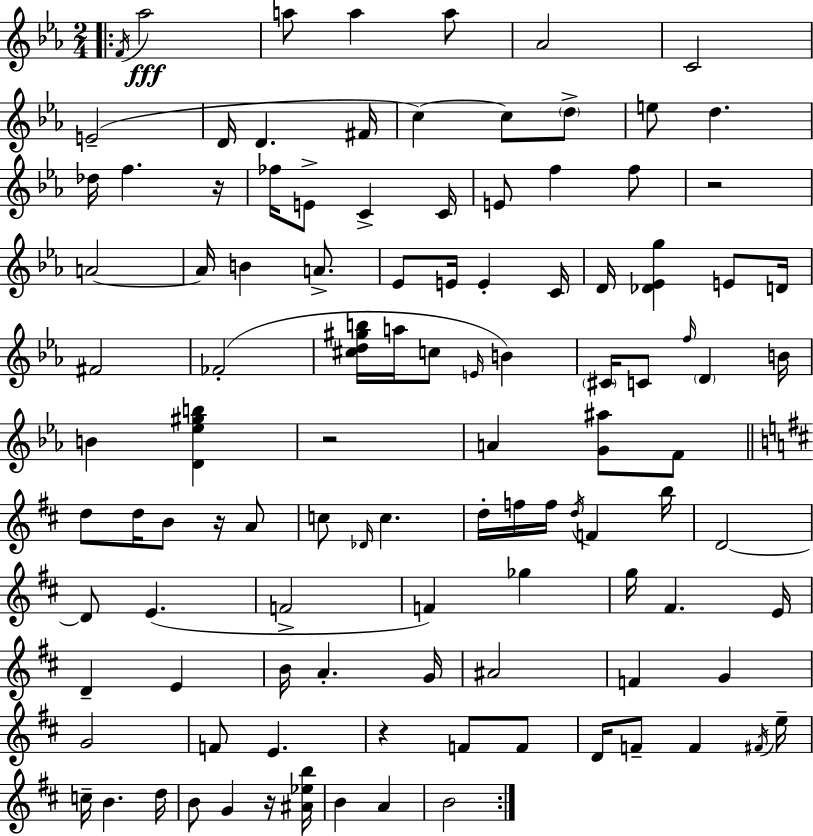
{
  \clef treble
  \numericTimeSignature
  \time 2/4
  \key ees \major
  \repeat volta 2 { \bar ".|:" \acciaccatura { f'16 }\fff aes''2 | a''8 a''4 a''8 | aes'2 | c'2 | \break e'2--( | d'16 d'4. fis'16 | c''4~) c''8 \parenthesize d''8-> | e''8 d''4. | \break des''16 f''4. r16 | fes''16 e'8-> c'4-> c'16 | e'8 f''4 f''8 | r2 | \break a'2~ | a'16 b'4 a'8.-> | ees'8 e'16 e'4-. c'16 | d'16 <des' ees' g''>4 e'8 d'16 | \break fis'2 | fes'2-.( | <cis'' d'' gis'' b''>16 a''16 c''8 \grace { e'16 }) b'4 | \parenthesize cis'16 c'8 \grace { f''16 } \parenthesize d'4 b'16 | \break b'4 <d' ees'' gis'' b''>4 | r2 | a'4 <g' ais''>8 f'8 | \bar "||" \break \key d \major d''8 d''16 b'8 r16 a'8 | c''8 \grace { des'16 } c''4. | d''16-. f''16 f''16 \acciaccatura { d''16 } f'4 b''16 | d'2~ | \break d'8 e'4.( | f'2-> | f'4) ges''4 | g''16 fis'4. e'16 | \break d'4-- e'4 | b'16 a'4.-. g'16 | ais'2 | f'4 g'4 | \break g'2 | f'8 e'4. | r4 f'8 f'8 | d'16 f'8-- f'4 \acciaccatura { fis'16 } e''16-- | \break c''16-- b'4. d''16 | b'8 g'4 r16 <ais' ees'' b''>16 | b'4 a'4 | b'2 | \break }
}